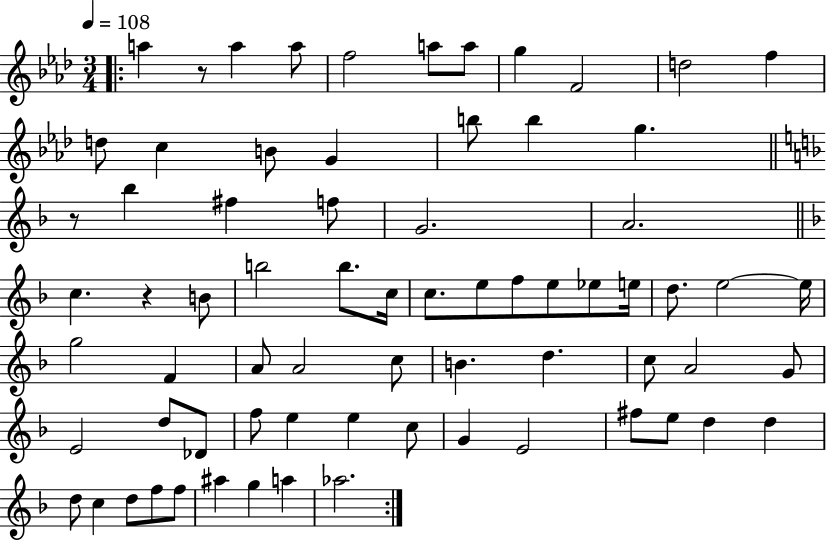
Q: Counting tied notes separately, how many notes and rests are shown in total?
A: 71